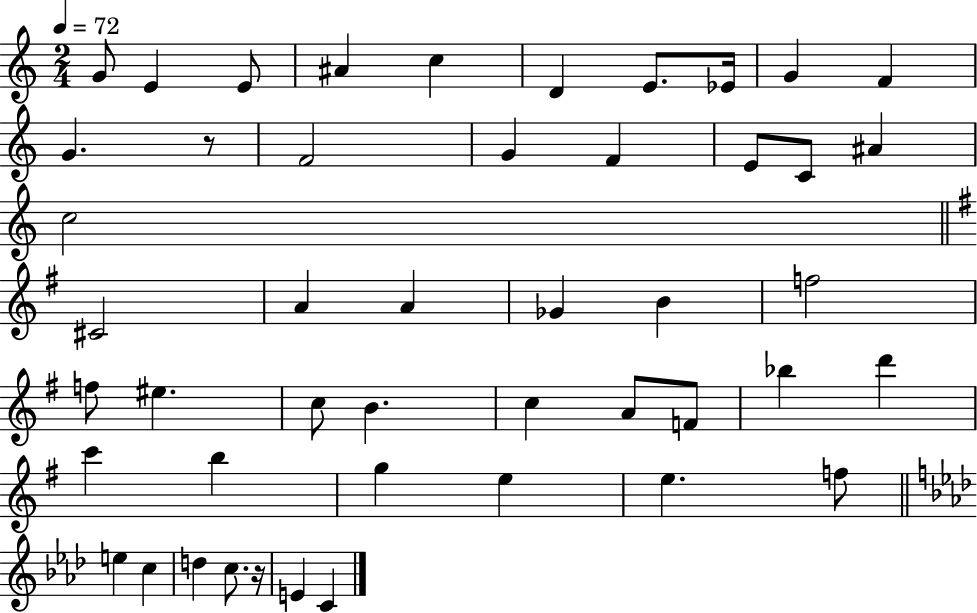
X:1
T:
M:2/4
L:1/8
Q:1/4=72
K:C
G E2 E | ^A2 c2 | D2 E3/2 _E/2 | G2 F2 |
G3 z | F4 | G2 F2 | E C ^A2 |
c4 ||
K:Em
^C4 | A2 A2 | _G2 B2 | =f4 |
=f ^e3 | c B3 | c2 A =F | _b2 d'2 |
c'2 b2 | g2 e2 | e3 =f ||
K:Fm
=e2 c2 | =d2 c3/2 z/2 | =E2 C2 |]